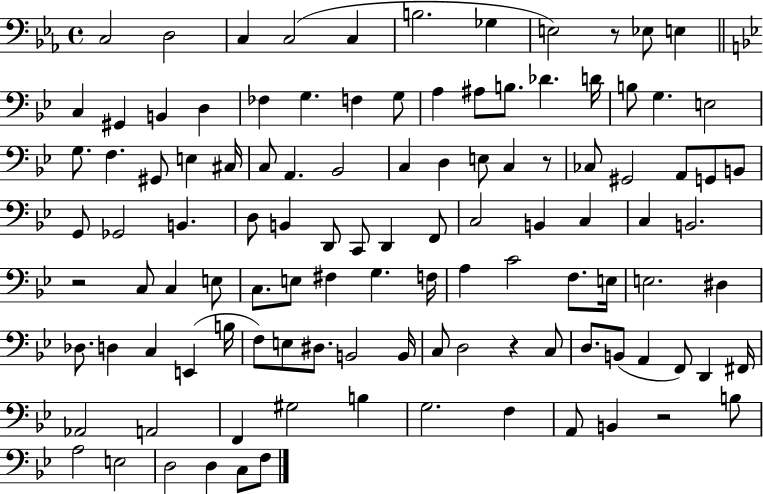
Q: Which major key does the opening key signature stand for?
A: Eb major